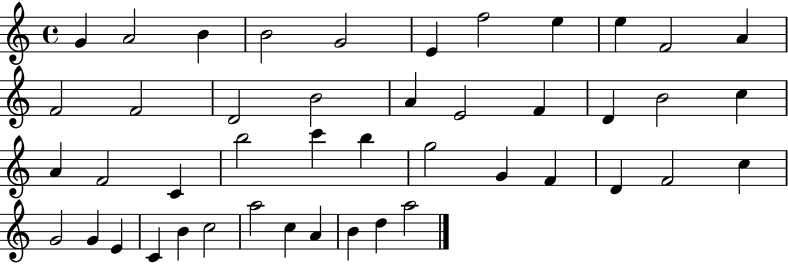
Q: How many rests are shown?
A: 0